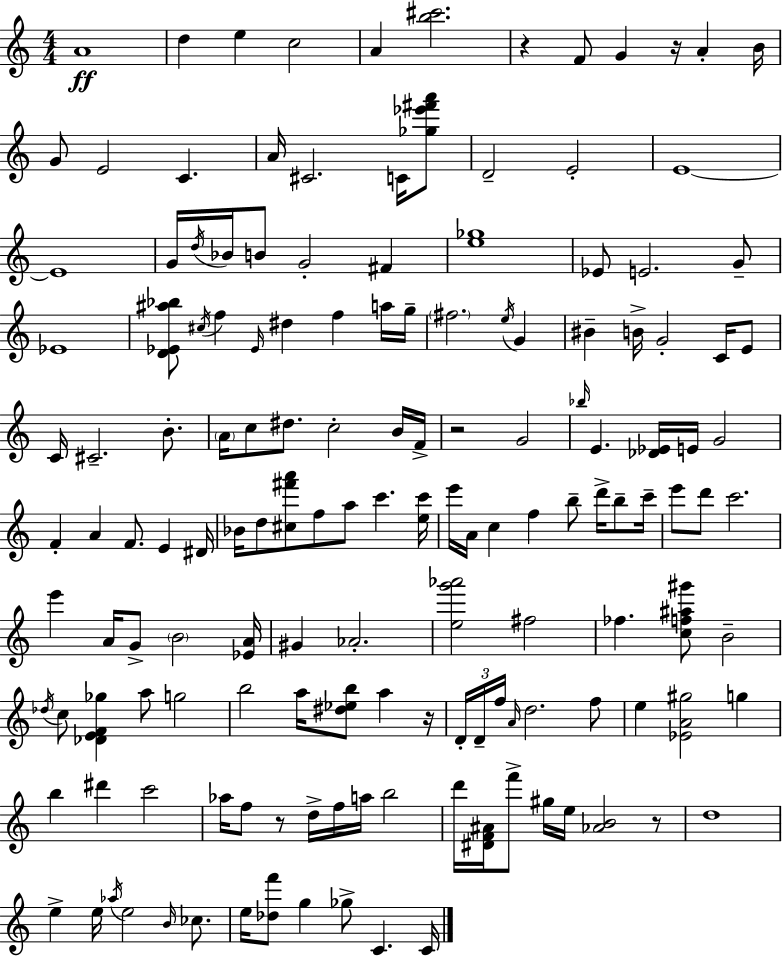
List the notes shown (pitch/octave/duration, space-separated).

A4/w D5/q E5/q C5/h A4/q [B5,C#6]/h. R/q F4/e G4/q R/s A4/q B4/s G4/e E4/h C4/q. A4/s C#4/h. C4/s [Gb5,Eb6,F#6,A6]/e D4/h E4/h E4/w E4/w G4/s {D5/s} Bb4/s B4/e G4/h F#4/q [E5,Gb5]/w Eb4/e E4/h. G4/e Eb4/w [D4,Eb4,A#5,Bb5]/e {C#5/s} F5/q {Eb4/s} D#5/q F5/q A5/s G5/s F#5/h. {E5/s} G4/q B#4/q B4/s G4/h C4/s E4/e C4/s C#4/h. B4/e. A4/s C5/e D#5/e. C5/h B4/s F4/s R/h G4/h {Bb5/s} E4/q. [Db4,Eb4]/s E4/s G4/h F4/q A4/q F4/e. E4/q D#4/s Bb4/s D5/e [C#5,F#6,A6]/e F5/e A5/e C6/q. [E5,C6]/s E6/s A4/s C5/q F5/q B5/e D6/s B5/e C6/s E6/e D6/e C6/h. E6/q A4/s G4/e B4/h [Eb4,A4]/s G#4/q Ab4/h. [E5,G6,Ab6]/h F#5/h Fb5/q. [C5,F5,A#5,G#6]/e B4/h {Db5/s} C5/e [Db4,E4,F4,Gb5]/q A5/e G5/h B5/h A5/s [D#5,Eb5,B5]/e A5/q R/s 3(D4/s D4/s F5/s) {A4/s} D5/h. F5/e E5/q [Eb4,A4,G#5]/h G5/q B5/q D#6/q C6/h Ab5/s F5/e R/e D5/s F5/s A5/s B5/h D6/s [D#4,F4,A#4]/s F6/e G#5/s E5/s [Ab4,B4]/h R/e D5/w E5/q E5/s {Ab5/s} E5/h {B4/s} Cb5/e. E5/s [Db5,F6]/e G5/q Gb5/e C4/q. C4/s